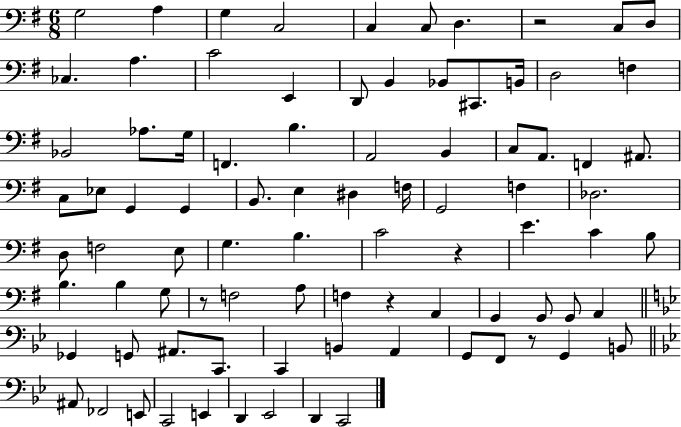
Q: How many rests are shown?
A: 5